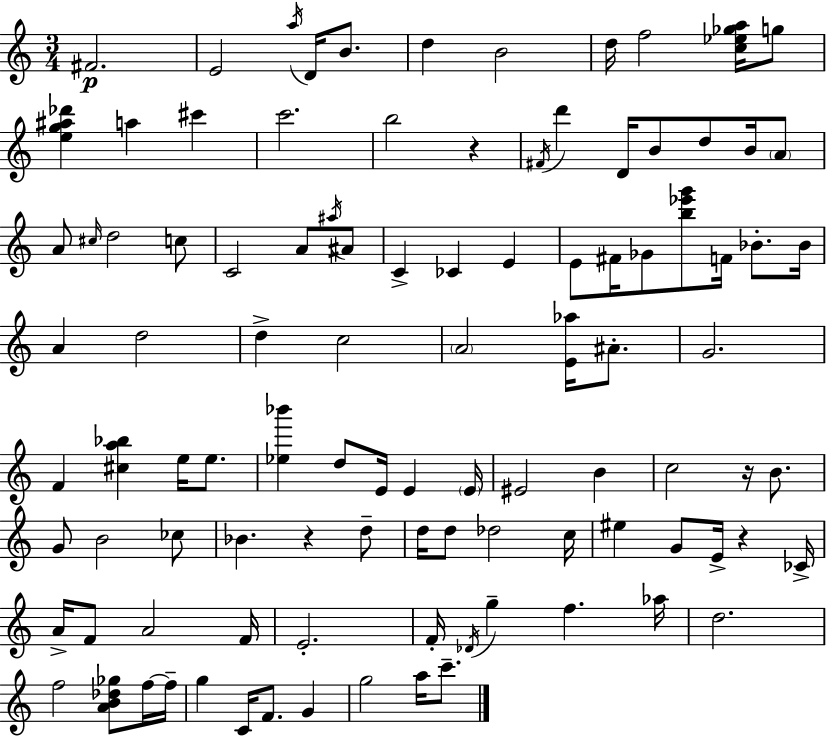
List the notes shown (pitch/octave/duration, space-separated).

F#4/h. E4/h {A5/s} D4/s B4/e. D5/q B4/h D5/s F5/h [C5,Eb5,Gb5,A5]/s G5/e [E5,G5,A#5,Db6]/q A5/q C#6/q C6/h. B5/h R/q {F#4/s} D6/q D4/s B4/e D5/e B4/s A4/e A4/e {C#5/s} D5/h C5/e C4/h A4/e {A#5/s} A#4/e C4/q Cb4/q E4/q E4/e F#4/s Gb4/e [B5,Eb6,G6]/e F4/s Bb4/e. Bb4/s A4/q D5/h D5/q C5/h A4/h [E4,Ab5]/s A#4/e. G4/h. F4/q [C#5,A5,Bb5]/q E5/s E5/e. [Eb5,Bb6]/q D5/e E4/s E4/q E4/s E#4/h B4/q C5/h R/s B4/e. G4/e B4/h Cb5/e Bb4/q. R/q D5/e D5/s D5/e Db5/h C5/s E#5/q G4/e E4/s R/q Cb4/s A4/s F4/e A4/h F4/s E4/h. F4/s {Db4/s} G5/q F5/q. Ab5/s D5/h. F5/h [A4,B4,Db5,Gb5]/e F5/s F5/s G5/q C4/s F4/e. G4/q G5/h A5/s C6/e.